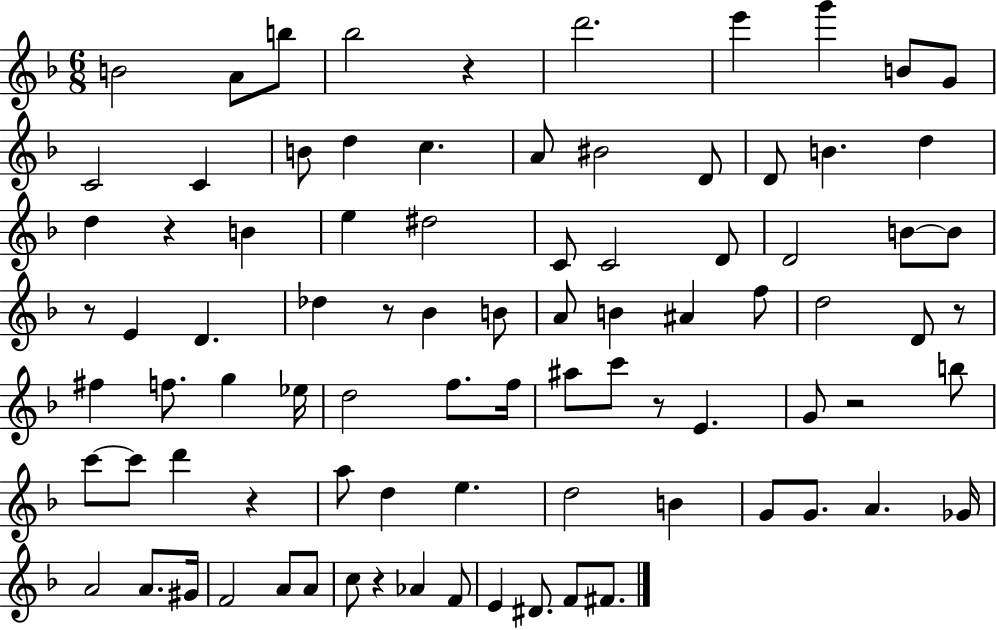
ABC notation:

X:1
T:
M:6/8
L:1/8
K:F
=B4 A =b | b4 z2 | d'6 | e'2 g'2 =B G |
C4 C2 | =B d2 c3 | A ^B4 D | D =B3 d2 |
d2 z2 =B2 | e2 ^d4 | C C4 D | D4 =B- =B |
z E2 D3 | _d2 z B2 =B | A =B2 ^A2 f | d4 D z |
^f2 =f3/2 g2 _e/2 | d4 f3/2 f/2 | ^a c' z E3 | G z4 =b |
c'- c' d'2 z2 | a d2 e3 | d4 =B2 | G G3/2 A3 _G/2 |
A4 A3/2 ^G/2 | F4 A A | c z2 _A2 F | E2 ^D3/2 F ^F3/2 |]